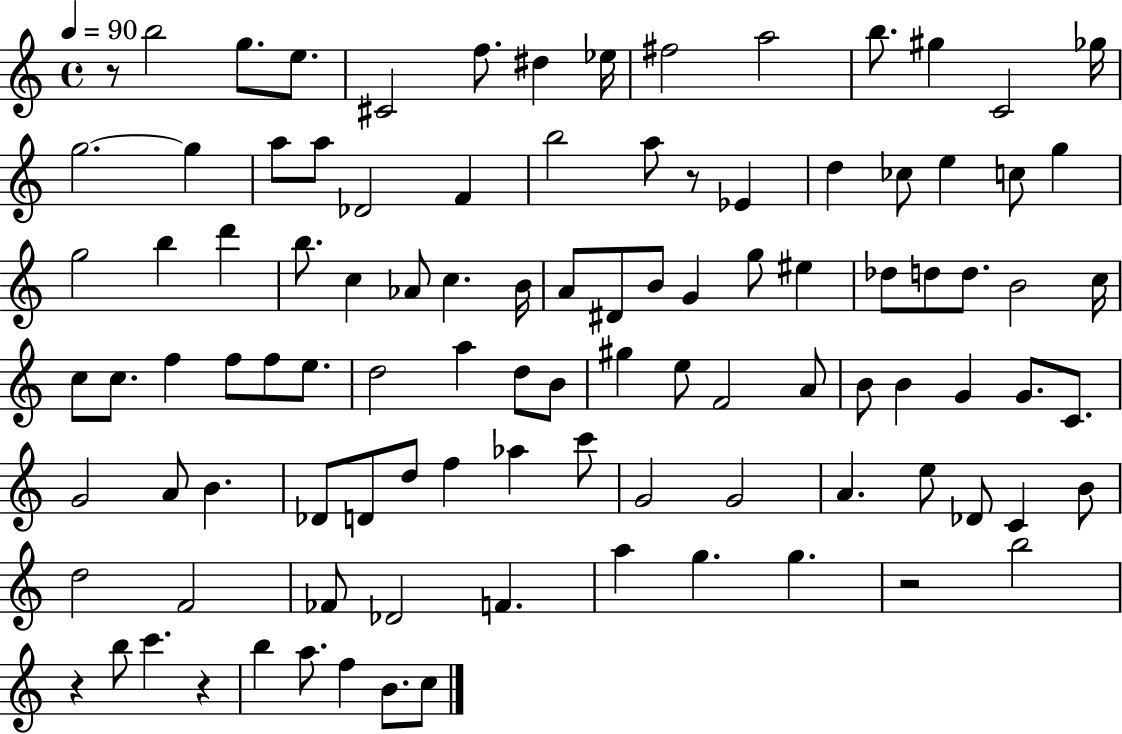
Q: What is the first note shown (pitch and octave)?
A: B5